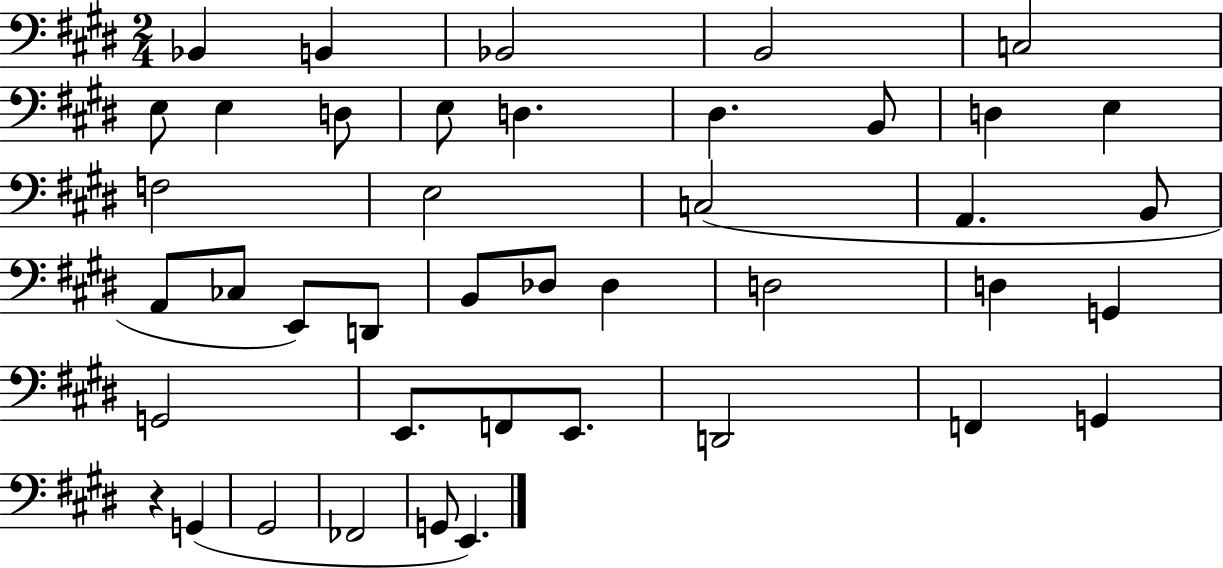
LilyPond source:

{
  \clef bass
  \numericTimeSignature
  \time 2/4
  \key e \major
  bes,4 b,4 | bes,2 | b,2 | c2 | \break e8 e4 d8 | e8 d4. | dis4. b,8 | d4 e4 | \break f2 | e2 | c2( | a,4. b,8 | \break a,8 ces8 e,8) d,8 | b,8 des8 des4 | d2 | d4 g,4 | \break g,2 | e,8. f,8 e,8. | d,2 | f,4 g,4 | \break r4 g,4( | gis,2 | fes,2 | g,8 e,4.) | \break \bar "|."
}